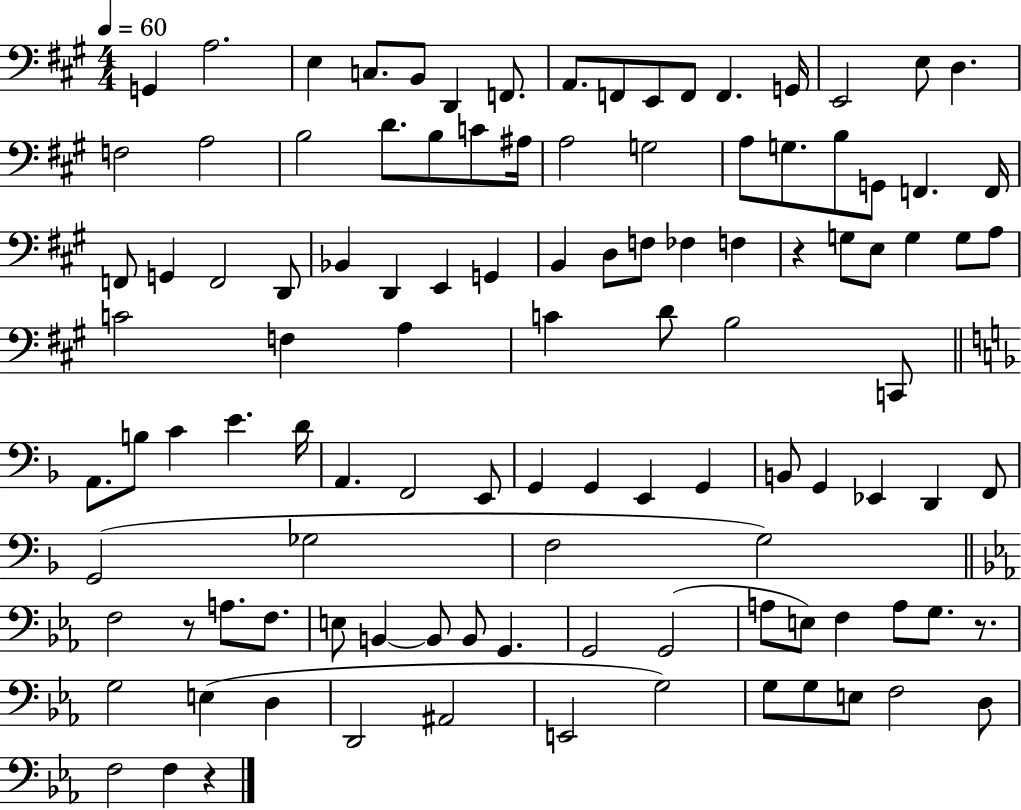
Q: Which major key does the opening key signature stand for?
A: A major